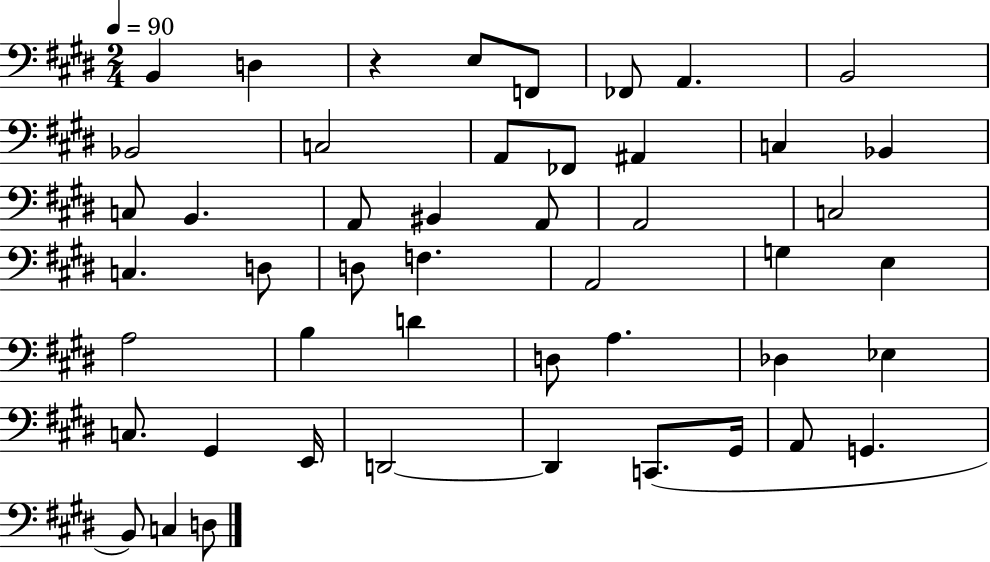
B2/q D3/q R/q E3/e F2/e Fb2/e A2/q. B2/h Bb2/h C3/h A2/e Fb2/e A#2/q C3/q Bb2/q C3/e B2/q. A2/e B#2/q A2/e A2/h C3/h C3/q. D3/e D3/e F3/q. A2/h G3/q E3/q A3/h B3/q D4/q D3/e A3/q. Db3/q Eb3/q C3/e. G#2/q E2/s D2/h D2/q C2/e. G#2/s A2/e G2/q. B2/e C3/q D3/e